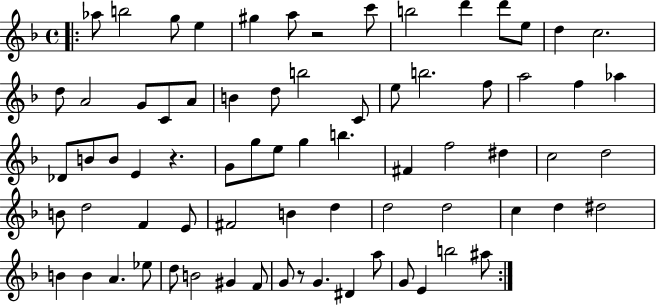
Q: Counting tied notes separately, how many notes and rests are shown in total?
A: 73